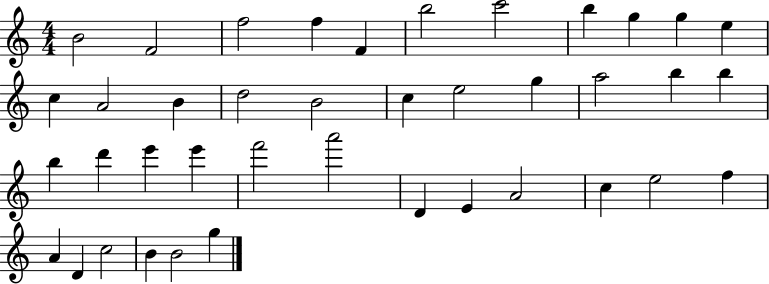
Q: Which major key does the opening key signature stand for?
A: C major